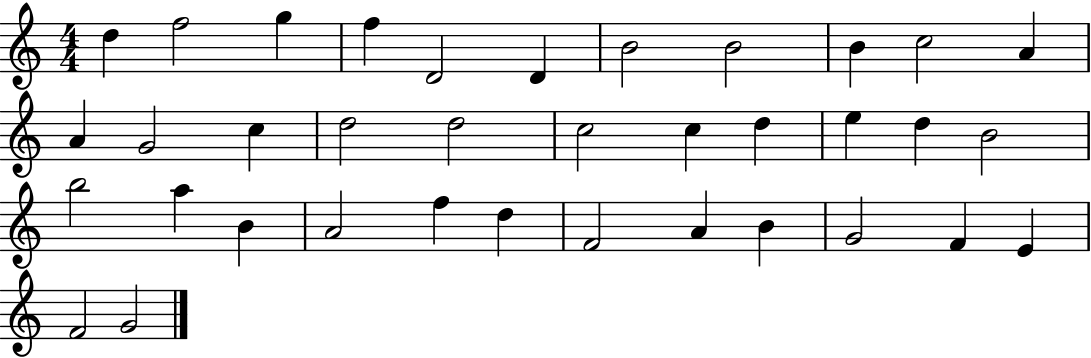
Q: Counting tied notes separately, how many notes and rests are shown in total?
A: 36